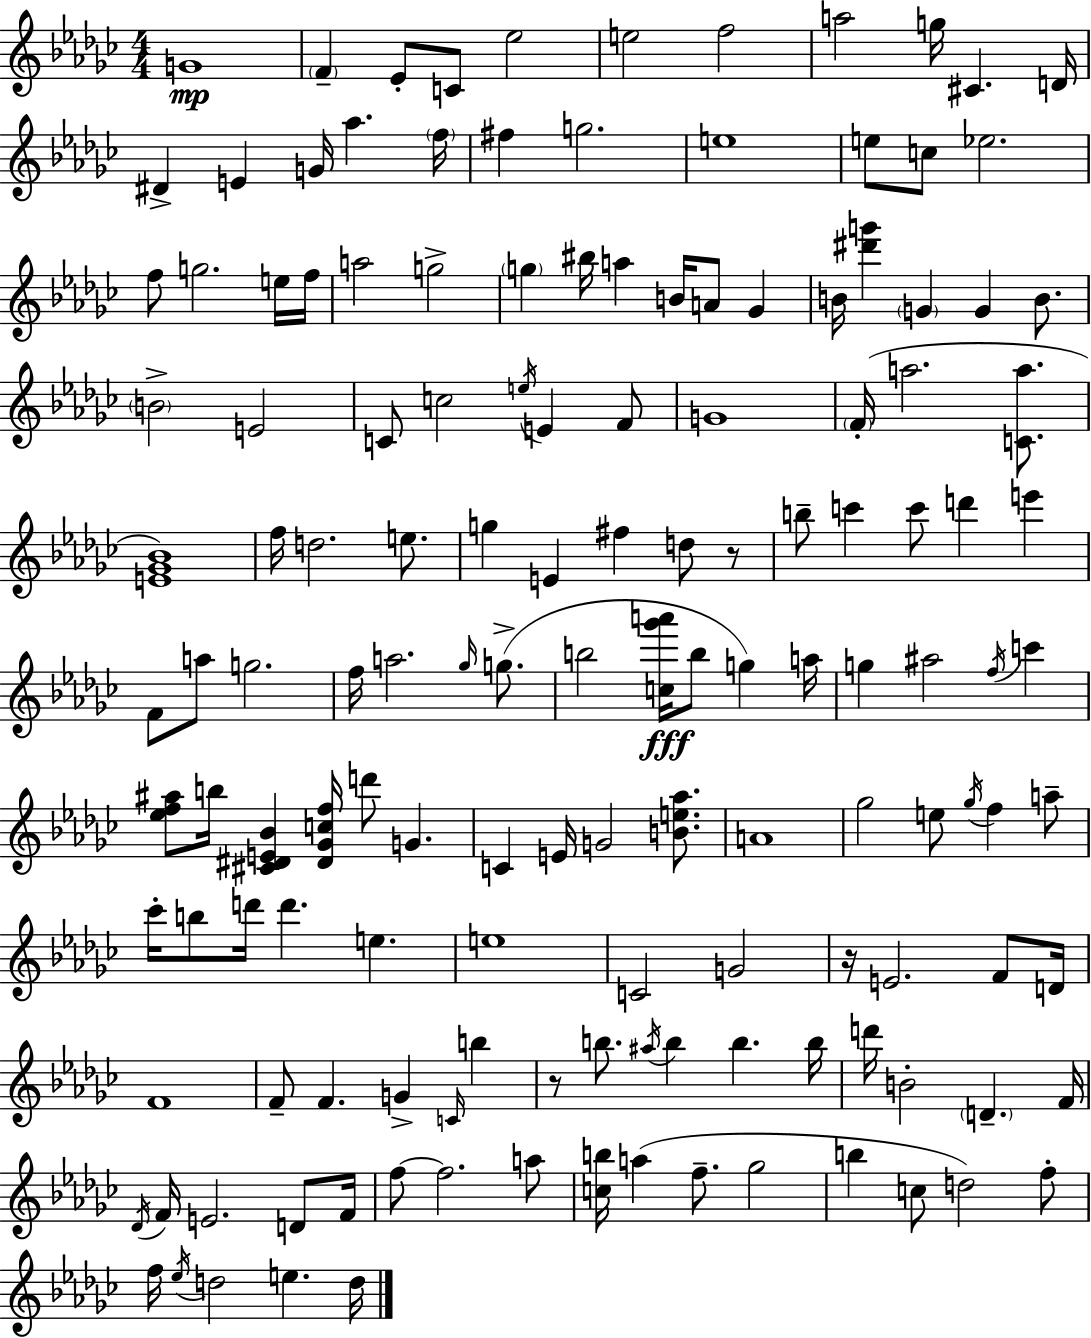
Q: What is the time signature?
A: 4/4